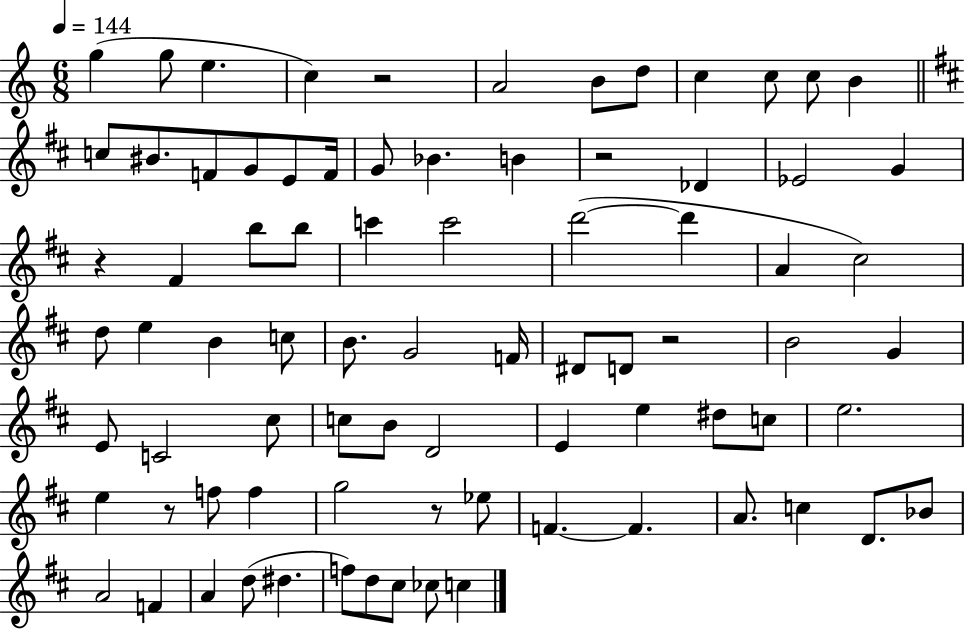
G5/q G5/e E5/q. C5/q R/h A4/h B4/e D5/e C5/q C5/e C5/e B4/q C5/e B#4/e. F4/e G4/e E4/e F4/s G4/e Bb4/q. B4/q R/h Db4/q Eb4/h G4/q R/q F#4/q B5/e B5/e C6/q C6/h D6/h D6/q A4/q C#5/h D5/e E5/q B4/q C5/e B4/e. G4/h F4/s D#4/e D4/e R/h B4/h G4/q E4/e C4/h C#5/e C5/e B4/e D4/h E4/q E5/q D#5/e C5/e E5/h. E5/q R/e F5/e F5/q G5/h R/e Eb5/e F4/q. F4/q. A4/e. C5/q D4/e. Bb4/e A4/h F4/q A4/q D5/e D#5/q. F5/e D5/e C#5/e Cb5/e C5/q